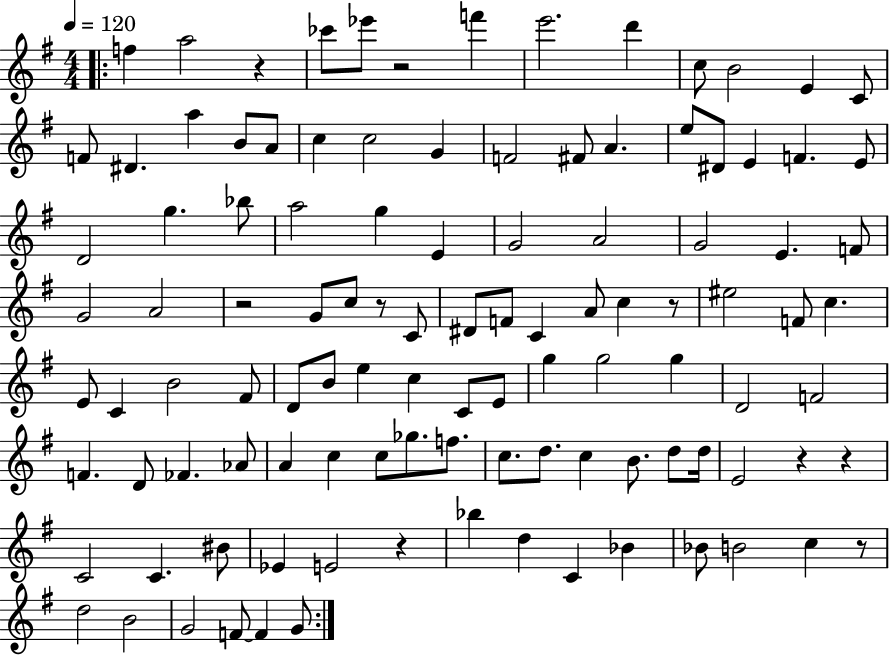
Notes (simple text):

F5/q A5/h R/q Cb6/e Eb6/e R/h F6/q E6/h. D6/q C5/e B4/h E4/q C4/e F4/e D#4/q. A5/q B4/e A4/e C5/q C5/h G4/q F4/h F#4/e A4/q. E5/e D#4/e E4/q F4/q. E4/e D4/h G5/q. Bb5/e A5/h G5/q E4/q G4/h A4/h G4/h E4/q. F4/e G4/h A4/h R/h G4/e C5/e R/e C4/e D#4/e F4/e C4/q A4/e C5/q R/e E#5/h F4/e C5/q. E4/e C4/q B4/h F#4/e D4/e B4/e E5/q C5/q C4/e E4/e G5/q G5/h G5/q D4/h F4/h F4/q. D4/e Fb4/q. Ab4/e A4/q C5/q C5/e Gb5/e. F5/e. C5/e. D5/e. C5/q B4/e. D5/e D5/s E4/h R/q R/q C4/h C4/q. B#4/e Eb4/q E4/h R/q Bb5/q D5/q C4/q Bb4/q Bb4/e B4/h C5/q R/e D5/h B4/h G4/h F4/e F4/q G4/e